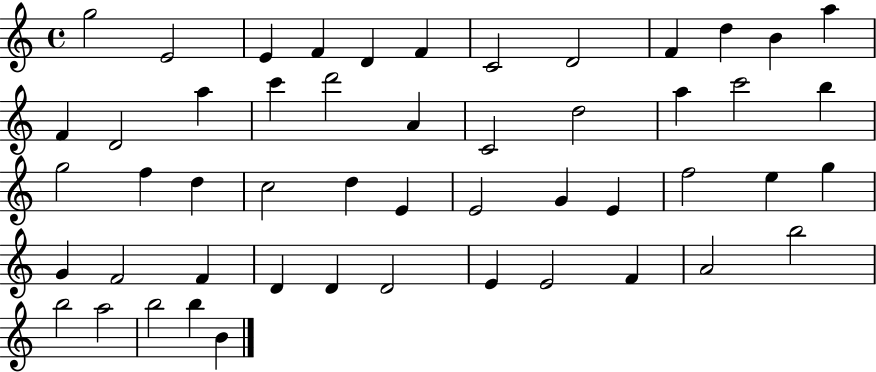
X:1
T:
M:C
L:1/8
K:C
g4 E4 | E2 F2 D2 F2 | C4 D4 | F2 d2 B2 a2 |
F2 D4 a2 | c'2 d'4 A2 | C4 d4 | a2 c'4 b2 |
g4 f2 d2 | c4 d2 E2 | E4 G2 E2 | f4 e2 g2 |
G2 F4 F2 | D2 D2 D4 | E2 E4 F2 | A4 b4 |
b4 a4 | b4 b2 B2 |]